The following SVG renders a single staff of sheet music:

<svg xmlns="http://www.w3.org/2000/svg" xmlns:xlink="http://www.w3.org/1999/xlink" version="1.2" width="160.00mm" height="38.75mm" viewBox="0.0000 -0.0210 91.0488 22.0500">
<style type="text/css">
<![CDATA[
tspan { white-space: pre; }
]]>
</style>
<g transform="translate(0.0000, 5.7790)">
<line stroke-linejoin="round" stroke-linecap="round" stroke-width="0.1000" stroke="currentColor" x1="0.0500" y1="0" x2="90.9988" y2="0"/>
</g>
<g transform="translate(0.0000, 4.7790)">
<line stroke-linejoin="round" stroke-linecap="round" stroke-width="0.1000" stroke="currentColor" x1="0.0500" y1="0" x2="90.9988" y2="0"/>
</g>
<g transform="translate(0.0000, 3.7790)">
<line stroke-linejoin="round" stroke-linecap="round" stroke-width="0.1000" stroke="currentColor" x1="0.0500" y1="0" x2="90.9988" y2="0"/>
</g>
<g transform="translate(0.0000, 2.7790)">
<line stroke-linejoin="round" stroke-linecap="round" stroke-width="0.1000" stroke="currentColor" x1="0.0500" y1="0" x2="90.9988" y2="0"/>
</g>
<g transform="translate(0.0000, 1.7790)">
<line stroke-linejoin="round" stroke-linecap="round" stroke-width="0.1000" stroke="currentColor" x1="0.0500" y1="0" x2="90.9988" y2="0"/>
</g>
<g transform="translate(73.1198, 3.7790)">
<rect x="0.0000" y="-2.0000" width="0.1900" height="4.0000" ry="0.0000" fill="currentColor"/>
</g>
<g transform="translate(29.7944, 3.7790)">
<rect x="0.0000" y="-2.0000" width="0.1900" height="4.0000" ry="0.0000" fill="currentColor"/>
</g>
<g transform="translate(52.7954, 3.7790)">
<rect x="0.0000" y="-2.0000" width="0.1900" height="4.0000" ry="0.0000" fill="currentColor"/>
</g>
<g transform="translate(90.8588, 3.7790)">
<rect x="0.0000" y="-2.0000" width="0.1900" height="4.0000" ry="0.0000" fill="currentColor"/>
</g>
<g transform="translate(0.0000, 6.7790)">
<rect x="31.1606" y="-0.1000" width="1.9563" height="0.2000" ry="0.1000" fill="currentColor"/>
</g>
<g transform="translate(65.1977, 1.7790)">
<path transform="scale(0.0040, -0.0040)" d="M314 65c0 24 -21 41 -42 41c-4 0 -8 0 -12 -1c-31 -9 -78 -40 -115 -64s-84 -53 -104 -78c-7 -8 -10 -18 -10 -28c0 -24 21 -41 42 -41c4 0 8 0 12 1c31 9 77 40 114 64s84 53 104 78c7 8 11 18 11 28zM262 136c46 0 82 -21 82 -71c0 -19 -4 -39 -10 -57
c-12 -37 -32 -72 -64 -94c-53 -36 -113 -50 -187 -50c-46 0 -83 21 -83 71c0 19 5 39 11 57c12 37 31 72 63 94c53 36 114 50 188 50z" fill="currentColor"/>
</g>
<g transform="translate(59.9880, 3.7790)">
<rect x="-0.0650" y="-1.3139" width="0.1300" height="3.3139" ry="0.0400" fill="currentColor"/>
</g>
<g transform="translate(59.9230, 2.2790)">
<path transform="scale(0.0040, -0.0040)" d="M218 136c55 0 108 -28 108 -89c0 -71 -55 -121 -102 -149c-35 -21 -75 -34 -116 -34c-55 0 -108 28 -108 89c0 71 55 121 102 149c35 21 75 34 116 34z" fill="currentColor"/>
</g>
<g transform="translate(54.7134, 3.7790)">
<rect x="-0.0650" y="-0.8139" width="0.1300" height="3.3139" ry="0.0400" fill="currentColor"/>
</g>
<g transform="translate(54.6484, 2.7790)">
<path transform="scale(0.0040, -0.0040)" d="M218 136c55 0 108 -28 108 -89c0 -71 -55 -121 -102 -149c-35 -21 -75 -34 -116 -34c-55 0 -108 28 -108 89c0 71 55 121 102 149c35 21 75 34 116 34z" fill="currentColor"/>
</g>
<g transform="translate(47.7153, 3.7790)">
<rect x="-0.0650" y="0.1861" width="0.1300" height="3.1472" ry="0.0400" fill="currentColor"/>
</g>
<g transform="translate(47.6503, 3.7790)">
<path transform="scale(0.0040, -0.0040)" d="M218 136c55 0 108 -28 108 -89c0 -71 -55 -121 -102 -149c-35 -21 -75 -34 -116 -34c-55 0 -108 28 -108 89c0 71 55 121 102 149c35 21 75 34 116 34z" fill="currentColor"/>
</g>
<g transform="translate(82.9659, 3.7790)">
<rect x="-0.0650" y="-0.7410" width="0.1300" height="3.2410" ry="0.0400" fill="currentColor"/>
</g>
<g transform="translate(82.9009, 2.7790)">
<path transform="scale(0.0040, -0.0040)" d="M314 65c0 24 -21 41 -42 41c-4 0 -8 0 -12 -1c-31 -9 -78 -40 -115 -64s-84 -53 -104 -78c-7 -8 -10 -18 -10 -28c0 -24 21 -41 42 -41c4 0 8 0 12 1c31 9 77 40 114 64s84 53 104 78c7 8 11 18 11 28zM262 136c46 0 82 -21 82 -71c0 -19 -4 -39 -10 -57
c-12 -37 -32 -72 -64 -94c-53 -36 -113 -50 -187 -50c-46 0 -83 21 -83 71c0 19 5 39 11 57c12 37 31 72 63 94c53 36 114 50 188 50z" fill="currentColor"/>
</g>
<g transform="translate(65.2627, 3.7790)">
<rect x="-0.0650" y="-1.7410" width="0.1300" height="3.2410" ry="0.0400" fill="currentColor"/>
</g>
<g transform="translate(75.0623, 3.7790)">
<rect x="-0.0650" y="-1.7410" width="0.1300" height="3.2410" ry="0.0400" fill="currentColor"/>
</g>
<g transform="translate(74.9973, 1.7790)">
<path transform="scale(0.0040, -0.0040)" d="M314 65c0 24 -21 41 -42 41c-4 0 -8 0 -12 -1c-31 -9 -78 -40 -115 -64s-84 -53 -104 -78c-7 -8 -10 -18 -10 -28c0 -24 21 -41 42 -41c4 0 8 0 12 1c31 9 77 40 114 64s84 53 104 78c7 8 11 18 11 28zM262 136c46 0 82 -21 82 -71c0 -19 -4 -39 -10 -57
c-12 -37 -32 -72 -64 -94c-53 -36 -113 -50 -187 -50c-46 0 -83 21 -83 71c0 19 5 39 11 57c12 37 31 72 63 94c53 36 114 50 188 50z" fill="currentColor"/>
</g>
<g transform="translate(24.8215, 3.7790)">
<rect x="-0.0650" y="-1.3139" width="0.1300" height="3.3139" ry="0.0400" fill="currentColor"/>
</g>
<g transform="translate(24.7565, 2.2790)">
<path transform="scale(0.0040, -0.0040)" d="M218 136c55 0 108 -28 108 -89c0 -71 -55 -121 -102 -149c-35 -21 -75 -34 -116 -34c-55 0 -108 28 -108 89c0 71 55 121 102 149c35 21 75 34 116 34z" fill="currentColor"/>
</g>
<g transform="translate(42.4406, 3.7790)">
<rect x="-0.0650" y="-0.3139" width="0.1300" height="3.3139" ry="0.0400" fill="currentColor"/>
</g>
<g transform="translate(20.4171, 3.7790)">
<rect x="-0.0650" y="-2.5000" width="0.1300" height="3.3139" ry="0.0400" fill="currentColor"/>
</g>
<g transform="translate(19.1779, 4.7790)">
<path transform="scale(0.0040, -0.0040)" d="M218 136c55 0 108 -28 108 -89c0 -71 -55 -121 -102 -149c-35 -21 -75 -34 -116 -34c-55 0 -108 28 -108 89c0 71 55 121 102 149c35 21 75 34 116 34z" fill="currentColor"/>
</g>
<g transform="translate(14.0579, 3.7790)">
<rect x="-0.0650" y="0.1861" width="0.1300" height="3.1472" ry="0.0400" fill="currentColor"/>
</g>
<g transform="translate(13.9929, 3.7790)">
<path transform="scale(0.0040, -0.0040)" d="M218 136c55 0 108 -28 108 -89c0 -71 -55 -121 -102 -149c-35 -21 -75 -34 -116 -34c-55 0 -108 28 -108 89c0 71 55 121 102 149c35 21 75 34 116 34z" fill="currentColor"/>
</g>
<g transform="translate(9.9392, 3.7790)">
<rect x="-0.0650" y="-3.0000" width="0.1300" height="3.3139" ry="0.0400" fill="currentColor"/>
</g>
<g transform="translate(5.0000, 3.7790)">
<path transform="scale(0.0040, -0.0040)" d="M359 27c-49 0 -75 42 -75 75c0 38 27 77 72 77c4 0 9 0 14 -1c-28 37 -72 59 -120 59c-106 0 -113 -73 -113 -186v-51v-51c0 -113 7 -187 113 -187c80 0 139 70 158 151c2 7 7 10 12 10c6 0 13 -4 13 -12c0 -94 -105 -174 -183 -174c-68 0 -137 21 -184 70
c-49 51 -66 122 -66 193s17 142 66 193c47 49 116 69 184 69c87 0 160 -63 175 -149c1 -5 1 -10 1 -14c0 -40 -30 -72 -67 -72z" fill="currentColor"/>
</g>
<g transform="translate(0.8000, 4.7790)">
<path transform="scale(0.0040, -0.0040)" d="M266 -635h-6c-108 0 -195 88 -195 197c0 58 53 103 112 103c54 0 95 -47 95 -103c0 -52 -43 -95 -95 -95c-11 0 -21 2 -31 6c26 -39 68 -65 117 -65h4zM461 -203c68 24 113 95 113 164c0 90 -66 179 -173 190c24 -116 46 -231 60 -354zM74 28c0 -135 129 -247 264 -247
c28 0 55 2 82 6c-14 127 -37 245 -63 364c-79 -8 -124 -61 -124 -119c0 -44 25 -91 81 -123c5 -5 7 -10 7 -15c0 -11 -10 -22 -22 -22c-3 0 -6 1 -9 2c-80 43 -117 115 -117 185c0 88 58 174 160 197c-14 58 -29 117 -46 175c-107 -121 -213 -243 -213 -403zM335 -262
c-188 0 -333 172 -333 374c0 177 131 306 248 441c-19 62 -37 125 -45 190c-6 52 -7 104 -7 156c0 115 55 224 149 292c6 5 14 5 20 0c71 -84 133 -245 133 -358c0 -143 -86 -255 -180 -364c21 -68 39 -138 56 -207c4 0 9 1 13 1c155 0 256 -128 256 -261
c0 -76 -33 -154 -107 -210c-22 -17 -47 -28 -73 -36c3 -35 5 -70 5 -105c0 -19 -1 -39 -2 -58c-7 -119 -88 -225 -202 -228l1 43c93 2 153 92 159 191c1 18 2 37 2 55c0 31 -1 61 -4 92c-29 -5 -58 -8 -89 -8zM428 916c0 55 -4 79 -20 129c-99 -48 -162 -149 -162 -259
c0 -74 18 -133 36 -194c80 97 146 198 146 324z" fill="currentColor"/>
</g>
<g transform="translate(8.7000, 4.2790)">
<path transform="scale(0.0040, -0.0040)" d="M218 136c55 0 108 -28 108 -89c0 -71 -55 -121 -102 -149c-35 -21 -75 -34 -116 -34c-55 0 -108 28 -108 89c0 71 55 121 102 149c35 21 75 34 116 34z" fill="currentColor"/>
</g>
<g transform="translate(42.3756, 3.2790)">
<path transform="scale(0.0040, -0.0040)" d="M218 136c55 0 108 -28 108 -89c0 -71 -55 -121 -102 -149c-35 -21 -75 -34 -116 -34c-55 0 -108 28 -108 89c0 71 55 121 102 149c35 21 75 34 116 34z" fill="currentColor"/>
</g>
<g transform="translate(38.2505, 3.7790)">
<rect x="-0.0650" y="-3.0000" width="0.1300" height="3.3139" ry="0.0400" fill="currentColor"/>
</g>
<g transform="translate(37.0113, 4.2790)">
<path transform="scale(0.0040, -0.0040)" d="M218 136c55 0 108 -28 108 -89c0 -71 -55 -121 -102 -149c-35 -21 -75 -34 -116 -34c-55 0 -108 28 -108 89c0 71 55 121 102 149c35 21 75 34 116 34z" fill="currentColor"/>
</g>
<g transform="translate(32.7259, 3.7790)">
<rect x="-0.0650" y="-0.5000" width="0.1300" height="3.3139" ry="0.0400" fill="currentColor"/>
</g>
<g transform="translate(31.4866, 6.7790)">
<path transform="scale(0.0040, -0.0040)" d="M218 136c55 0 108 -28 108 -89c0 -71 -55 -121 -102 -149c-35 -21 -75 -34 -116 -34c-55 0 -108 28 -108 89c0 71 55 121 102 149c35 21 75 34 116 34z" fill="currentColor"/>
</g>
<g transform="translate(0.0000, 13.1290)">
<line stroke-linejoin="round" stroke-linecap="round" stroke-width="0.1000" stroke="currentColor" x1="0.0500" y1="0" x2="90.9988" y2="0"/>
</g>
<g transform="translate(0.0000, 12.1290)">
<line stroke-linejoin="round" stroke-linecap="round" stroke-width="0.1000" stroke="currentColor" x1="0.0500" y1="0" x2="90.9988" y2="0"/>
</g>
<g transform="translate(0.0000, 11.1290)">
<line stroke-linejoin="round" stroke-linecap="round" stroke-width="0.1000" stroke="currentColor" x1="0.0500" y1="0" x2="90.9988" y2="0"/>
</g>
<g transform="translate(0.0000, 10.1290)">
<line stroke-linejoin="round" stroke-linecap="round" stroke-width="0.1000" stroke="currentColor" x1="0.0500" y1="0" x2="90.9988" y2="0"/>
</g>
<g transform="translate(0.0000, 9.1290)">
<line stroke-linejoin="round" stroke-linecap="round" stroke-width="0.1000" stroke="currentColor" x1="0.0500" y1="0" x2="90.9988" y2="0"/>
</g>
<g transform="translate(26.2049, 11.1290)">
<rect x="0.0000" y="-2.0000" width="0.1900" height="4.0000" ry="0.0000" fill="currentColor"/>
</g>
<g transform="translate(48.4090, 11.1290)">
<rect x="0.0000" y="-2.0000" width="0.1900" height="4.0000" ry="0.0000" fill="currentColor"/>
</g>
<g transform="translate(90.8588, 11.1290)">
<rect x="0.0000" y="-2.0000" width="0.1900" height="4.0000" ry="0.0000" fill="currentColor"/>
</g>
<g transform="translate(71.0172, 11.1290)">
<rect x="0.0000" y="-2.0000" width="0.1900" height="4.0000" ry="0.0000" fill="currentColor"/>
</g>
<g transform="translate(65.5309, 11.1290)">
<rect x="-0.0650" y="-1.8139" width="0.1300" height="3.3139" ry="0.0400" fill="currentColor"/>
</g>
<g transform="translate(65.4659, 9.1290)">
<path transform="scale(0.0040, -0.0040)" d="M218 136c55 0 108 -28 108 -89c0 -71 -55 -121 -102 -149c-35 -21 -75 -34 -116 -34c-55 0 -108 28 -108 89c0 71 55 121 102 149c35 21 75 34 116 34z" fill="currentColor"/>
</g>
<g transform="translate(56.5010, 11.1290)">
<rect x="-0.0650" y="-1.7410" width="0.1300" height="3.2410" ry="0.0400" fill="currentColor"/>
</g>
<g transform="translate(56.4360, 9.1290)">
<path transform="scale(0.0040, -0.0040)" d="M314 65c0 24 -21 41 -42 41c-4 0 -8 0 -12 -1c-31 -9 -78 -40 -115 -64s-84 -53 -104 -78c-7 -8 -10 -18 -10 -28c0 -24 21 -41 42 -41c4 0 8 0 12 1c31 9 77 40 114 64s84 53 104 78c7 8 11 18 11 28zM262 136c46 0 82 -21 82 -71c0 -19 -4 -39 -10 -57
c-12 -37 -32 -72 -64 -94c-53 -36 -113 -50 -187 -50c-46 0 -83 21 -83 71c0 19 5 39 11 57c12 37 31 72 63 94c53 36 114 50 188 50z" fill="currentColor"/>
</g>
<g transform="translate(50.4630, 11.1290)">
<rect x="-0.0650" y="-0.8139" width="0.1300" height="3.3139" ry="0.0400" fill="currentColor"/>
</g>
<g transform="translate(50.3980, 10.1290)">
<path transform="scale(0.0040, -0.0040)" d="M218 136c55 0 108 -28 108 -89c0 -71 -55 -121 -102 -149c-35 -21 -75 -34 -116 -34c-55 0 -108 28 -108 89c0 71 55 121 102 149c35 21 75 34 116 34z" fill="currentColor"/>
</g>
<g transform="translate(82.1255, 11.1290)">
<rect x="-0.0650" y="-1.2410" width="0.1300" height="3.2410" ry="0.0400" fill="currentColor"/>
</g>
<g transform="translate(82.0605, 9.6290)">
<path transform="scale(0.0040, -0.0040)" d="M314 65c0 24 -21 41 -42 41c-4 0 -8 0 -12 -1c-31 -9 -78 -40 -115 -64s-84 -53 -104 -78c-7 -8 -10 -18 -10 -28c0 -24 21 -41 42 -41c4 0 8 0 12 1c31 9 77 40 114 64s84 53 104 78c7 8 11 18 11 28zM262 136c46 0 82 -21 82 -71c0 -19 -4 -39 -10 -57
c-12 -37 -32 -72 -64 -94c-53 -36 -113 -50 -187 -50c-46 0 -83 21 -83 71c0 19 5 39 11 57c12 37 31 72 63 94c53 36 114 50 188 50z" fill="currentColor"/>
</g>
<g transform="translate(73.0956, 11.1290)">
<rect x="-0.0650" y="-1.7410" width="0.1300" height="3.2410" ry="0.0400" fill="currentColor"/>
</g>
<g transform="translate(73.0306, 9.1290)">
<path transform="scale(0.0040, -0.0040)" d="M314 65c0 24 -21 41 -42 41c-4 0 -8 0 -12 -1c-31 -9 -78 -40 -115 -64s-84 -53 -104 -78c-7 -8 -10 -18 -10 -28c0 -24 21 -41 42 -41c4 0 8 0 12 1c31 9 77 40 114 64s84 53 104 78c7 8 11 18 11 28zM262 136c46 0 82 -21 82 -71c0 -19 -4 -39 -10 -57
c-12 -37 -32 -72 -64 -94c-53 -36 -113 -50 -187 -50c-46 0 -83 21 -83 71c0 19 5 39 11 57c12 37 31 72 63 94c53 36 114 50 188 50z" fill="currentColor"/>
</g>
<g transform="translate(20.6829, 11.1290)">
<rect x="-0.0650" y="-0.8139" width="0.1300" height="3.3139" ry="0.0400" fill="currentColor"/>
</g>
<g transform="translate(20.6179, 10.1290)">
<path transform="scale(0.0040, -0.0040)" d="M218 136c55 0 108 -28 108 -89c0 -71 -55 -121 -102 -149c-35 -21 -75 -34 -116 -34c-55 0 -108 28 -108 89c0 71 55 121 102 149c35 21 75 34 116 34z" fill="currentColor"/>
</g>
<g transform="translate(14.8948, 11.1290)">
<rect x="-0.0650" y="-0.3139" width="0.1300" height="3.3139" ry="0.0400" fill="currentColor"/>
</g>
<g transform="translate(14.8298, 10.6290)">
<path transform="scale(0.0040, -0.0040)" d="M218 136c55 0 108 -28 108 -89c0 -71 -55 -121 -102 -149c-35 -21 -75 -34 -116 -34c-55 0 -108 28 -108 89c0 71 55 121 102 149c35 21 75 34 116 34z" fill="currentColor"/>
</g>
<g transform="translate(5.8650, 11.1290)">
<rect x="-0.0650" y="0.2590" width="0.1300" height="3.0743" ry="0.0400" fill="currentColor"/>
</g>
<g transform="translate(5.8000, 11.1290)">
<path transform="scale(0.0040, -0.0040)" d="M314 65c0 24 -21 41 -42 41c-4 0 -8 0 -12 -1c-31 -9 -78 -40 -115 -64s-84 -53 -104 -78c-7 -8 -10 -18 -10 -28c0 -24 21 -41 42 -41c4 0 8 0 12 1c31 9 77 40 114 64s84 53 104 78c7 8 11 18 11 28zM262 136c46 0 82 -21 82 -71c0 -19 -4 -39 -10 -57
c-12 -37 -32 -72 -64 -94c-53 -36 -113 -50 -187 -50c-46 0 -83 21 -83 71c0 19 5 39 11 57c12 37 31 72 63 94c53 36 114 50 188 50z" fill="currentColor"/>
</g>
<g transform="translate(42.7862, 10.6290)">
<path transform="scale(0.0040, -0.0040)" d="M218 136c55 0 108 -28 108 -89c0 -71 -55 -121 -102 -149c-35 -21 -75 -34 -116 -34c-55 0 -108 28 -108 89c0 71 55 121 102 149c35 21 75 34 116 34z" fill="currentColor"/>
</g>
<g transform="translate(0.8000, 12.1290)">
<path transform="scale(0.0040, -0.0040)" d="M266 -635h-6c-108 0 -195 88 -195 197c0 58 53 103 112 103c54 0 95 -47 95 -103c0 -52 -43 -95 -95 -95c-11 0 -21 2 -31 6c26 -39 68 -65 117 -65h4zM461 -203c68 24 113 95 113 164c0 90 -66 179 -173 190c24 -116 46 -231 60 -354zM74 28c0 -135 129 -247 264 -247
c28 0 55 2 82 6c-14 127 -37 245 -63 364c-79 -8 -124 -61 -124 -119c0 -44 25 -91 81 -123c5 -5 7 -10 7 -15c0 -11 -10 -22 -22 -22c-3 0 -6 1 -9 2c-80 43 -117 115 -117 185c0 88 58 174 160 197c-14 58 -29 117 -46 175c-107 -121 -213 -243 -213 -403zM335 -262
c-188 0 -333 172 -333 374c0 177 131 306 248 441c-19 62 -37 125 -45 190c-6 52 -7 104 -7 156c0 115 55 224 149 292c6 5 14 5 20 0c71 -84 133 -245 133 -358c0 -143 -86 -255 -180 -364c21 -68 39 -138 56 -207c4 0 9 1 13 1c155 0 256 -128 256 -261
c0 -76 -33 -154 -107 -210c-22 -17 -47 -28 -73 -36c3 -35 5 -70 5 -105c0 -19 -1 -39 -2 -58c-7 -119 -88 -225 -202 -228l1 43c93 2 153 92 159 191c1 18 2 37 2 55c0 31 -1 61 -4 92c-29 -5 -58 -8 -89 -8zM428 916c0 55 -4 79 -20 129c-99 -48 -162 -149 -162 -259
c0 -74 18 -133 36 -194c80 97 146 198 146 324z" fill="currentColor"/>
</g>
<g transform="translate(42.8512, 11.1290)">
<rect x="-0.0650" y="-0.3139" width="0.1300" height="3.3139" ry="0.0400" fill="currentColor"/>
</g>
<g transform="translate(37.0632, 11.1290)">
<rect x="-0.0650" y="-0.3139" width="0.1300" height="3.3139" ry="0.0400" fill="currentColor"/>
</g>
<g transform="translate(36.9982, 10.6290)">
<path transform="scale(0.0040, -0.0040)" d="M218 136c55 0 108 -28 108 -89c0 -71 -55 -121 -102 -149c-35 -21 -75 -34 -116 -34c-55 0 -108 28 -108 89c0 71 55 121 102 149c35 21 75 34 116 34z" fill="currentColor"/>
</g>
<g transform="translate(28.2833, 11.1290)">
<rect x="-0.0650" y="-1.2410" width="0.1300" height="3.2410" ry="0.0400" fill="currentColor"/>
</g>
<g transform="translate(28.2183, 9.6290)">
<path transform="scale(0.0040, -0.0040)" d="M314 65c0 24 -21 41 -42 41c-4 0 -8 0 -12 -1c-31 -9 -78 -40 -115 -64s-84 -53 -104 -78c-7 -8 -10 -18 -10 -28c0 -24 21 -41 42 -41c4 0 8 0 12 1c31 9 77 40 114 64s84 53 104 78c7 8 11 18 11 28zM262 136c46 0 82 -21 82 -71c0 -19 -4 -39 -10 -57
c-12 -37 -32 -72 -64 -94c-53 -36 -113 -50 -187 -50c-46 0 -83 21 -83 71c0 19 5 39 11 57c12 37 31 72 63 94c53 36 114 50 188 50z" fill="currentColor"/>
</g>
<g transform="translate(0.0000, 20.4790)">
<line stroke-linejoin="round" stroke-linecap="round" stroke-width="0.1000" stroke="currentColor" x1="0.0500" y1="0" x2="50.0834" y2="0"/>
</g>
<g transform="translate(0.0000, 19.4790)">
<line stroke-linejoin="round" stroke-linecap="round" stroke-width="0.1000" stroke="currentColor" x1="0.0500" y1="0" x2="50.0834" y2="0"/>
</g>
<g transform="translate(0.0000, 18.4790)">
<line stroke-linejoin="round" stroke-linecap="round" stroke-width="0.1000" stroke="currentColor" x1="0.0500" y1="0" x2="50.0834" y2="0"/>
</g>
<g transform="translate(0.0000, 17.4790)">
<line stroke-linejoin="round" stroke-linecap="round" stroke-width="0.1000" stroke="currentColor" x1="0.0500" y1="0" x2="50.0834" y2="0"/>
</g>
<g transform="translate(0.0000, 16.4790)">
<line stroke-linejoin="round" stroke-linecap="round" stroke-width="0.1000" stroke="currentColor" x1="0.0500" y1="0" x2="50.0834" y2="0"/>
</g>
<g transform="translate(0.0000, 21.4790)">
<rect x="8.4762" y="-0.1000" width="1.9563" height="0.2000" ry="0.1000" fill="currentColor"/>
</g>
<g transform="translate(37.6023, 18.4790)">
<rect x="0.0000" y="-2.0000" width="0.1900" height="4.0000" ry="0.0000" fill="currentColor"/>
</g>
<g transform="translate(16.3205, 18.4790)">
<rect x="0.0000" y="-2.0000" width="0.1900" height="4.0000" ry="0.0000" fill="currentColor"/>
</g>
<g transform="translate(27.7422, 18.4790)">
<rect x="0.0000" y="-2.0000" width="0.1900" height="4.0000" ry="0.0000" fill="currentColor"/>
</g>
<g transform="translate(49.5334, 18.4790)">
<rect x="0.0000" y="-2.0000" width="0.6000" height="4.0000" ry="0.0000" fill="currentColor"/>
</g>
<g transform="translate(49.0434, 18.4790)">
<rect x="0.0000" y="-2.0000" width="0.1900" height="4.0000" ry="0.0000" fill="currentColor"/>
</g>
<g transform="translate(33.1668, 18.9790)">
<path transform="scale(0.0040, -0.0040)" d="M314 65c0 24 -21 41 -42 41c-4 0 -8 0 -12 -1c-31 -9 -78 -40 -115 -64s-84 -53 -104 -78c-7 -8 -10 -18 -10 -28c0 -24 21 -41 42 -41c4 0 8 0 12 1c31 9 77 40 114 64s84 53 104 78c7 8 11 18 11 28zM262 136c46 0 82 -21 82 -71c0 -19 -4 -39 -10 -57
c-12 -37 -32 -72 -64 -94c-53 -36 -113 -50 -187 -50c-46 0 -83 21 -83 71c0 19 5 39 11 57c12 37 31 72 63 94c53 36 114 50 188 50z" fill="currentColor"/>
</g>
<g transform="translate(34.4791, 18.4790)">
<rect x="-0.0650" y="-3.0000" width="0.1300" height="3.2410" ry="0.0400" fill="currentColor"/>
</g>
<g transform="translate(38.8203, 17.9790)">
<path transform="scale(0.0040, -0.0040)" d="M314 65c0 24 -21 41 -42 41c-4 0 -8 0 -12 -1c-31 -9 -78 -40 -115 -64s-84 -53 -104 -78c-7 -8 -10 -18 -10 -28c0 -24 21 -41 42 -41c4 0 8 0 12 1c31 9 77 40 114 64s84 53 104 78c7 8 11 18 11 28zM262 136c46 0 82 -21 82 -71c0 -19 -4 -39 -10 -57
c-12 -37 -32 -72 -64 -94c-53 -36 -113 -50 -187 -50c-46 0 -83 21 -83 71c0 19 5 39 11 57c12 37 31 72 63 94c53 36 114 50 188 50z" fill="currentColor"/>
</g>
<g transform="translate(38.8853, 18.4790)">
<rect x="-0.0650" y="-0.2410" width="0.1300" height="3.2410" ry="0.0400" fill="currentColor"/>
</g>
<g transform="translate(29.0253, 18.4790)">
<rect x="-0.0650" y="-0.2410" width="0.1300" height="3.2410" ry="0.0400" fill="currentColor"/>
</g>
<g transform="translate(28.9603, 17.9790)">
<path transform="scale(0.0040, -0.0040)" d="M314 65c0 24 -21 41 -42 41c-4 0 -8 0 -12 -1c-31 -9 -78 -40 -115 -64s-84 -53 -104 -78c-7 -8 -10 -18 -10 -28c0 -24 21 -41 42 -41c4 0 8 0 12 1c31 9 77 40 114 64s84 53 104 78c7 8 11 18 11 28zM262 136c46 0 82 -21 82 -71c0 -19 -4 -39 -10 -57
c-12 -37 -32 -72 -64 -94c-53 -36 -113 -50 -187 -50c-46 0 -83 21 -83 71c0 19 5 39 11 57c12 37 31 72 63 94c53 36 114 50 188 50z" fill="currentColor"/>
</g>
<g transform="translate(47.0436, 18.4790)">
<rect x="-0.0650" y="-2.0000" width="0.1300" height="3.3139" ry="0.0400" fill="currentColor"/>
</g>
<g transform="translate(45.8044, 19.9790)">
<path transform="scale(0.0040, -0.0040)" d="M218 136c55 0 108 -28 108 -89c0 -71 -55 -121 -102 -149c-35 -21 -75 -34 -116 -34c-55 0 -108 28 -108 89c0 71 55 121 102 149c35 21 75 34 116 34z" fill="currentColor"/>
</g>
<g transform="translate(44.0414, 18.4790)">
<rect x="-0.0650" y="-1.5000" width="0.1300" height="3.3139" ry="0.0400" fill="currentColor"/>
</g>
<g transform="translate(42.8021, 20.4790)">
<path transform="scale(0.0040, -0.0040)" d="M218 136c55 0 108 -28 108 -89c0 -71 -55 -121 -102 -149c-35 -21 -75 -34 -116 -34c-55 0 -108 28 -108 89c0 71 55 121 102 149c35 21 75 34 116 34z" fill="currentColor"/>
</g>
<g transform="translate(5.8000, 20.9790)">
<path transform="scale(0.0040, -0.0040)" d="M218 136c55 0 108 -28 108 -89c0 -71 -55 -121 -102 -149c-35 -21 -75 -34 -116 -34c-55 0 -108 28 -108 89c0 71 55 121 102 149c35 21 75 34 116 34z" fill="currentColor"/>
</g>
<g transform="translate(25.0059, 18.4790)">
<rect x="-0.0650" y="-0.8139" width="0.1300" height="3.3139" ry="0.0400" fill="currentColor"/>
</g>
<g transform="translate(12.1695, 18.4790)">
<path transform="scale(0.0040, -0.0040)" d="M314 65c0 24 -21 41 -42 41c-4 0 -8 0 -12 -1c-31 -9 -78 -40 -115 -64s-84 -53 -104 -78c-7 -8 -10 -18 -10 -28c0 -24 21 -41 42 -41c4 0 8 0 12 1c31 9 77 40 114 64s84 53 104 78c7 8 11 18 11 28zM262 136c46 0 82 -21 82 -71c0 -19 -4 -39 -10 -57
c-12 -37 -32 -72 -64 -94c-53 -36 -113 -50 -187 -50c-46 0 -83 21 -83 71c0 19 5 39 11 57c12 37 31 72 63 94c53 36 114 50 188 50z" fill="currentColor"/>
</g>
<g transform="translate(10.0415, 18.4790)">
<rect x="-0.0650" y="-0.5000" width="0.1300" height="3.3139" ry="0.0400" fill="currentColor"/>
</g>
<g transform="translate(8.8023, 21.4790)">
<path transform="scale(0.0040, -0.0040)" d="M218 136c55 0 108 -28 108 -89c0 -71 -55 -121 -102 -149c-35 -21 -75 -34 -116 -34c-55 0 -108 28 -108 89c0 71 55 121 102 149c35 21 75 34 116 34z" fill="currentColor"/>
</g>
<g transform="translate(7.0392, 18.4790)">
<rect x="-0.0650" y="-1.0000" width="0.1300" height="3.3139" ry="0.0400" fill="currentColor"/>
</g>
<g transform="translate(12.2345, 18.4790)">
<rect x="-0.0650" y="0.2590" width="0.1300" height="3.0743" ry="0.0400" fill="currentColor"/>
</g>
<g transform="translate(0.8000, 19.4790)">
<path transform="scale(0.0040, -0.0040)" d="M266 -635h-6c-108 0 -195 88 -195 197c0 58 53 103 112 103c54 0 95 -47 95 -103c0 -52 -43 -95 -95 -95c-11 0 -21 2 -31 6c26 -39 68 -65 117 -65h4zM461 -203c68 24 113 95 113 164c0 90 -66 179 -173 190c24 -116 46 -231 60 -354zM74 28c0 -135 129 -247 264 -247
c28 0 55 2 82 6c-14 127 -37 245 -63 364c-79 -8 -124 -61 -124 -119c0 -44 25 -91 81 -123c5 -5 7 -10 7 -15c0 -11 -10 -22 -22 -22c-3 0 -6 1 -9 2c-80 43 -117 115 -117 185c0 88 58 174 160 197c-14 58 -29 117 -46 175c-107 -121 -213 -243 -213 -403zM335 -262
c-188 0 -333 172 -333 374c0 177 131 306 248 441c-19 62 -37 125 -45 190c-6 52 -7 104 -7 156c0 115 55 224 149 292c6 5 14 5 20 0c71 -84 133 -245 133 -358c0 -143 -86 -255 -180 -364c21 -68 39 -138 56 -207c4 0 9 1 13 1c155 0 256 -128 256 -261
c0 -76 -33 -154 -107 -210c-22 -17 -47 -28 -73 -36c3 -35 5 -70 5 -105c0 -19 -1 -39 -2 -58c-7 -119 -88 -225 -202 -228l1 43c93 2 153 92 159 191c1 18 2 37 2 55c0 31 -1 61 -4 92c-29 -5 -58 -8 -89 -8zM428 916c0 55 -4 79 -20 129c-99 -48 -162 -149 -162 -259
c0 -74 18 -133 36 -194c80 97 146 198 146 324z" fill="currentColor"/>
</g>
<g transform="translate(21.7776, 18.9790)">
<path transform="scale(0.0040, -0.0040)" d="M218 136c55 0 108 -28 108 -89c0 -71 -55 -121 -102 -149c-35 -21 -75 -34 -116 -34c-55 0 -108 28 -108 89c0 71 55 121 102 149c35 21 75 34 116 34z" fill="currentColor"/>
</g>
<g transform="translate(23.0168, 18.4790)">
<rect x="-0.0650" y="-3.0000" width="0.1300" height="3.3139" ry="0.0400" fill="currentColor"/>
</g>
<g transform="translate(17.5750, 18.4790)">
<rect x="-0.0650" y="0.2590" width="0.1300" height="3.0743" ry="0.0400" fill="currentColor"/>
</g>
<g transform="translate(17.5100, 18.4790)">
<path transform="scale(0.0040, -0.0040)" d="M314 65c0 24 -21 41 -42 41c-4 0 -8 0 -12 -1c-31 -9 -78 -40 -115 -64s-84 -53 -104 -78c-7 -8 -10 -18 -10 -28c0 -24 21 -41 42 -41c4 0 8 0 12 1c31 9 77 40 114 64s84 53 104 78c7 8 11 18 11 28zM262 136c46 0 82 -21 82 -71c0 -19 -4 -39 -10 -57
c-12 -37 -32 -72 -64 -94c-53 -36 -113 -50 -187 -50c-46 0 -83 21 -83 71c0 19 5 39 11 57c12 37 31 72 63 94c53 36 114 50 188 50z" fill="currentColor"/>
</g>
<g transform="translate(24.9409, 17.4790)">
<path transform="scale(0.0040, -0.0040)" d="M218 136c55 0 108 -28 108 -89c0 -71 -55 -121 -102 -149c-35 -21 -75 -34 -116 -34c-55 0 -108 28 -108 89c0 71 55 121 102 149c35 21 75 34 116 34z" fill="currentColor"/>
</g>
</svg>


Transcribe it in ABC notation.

X:1
T:
M:C
L:1/8
K:C
A2 B2 G2 e2 | C2 A2 c2 B2 | d2 e2 f4 | f4 d4 |
B4 c2 d2 | e4 c2 c2 | d2 f4 f2 | f4 e4 |
D2 C2 B4 | B4 A2 d2 | c4 A4 | c4 E2 F2 |]